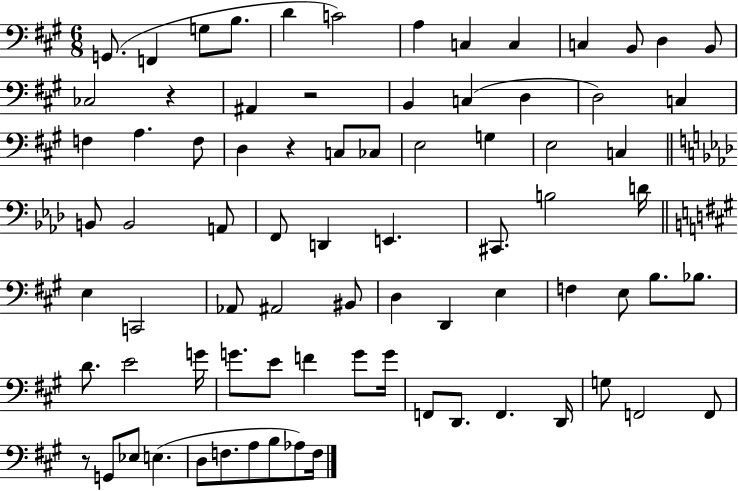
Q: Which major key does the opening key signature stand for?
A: A major